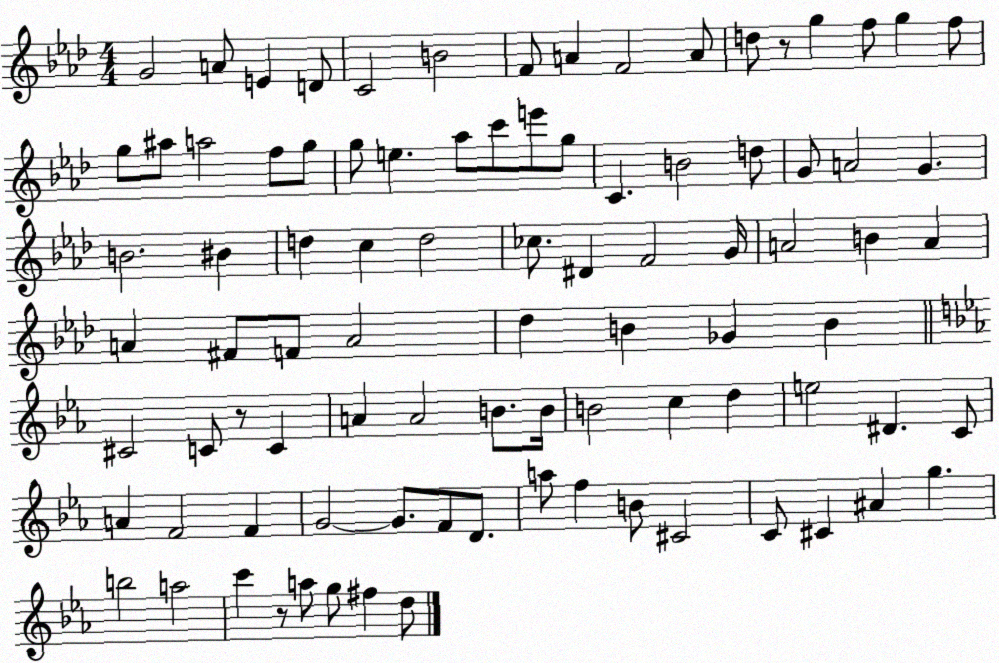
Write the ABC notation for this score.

X:1
T:
M:4/4
L:1/8
K:Ab
G4 =A =E2 =D | C4 =B4 | F =A2 F4 =A | =d z g2 f g2 f |
g ^a =a4 f g | g =e3 a c' =e' g | C3 =B4 =d | G =A4 G3 |
=B6 ^B2 | =d2 c2 =d4 | _c3/2 ^D2 F4 G/2 | =A4 =B2 =A2 |
=A2 ^F =F =A4 | d2 =B2 _G2 =B2 ||
K:Eb
^C4 =C z =C2 | =A2 =A4 =B3/2 =B/2 | =B4 c2 d2 | =e4 ^D3 C |
=A2 F4 F2 | G4- G3/2 F D3/2 | =a f2 =B ^C4 | C ^C2 ^A2 g3 |
=b4 =a4 | c'2 z =a g ^f2 d |]